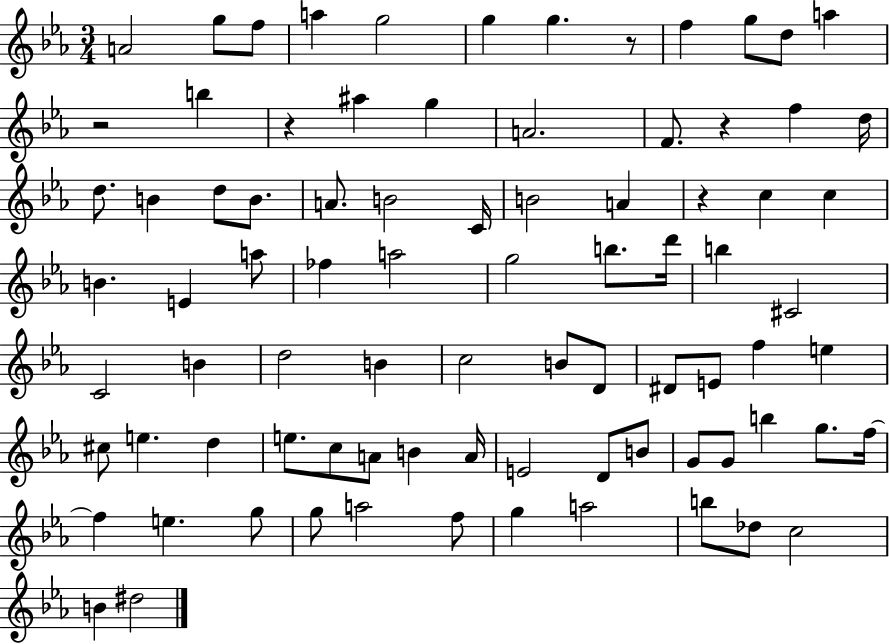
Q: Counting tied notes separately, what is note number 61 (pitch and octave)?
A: B4